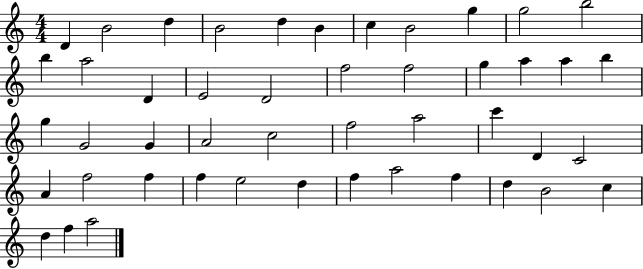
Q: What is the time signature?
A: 4/4